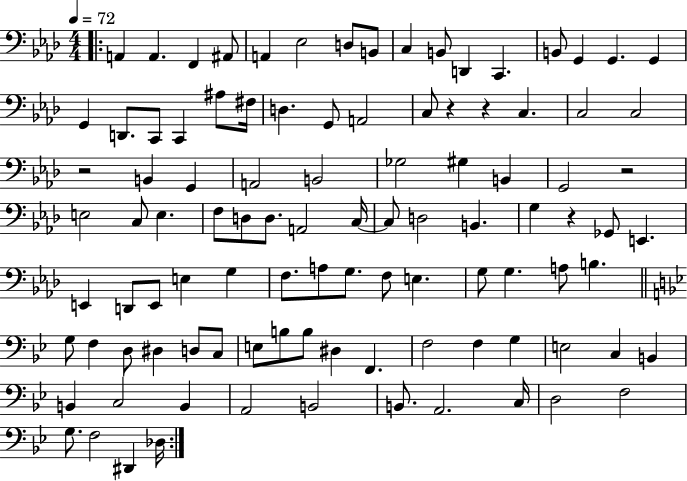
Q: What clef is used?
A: bass